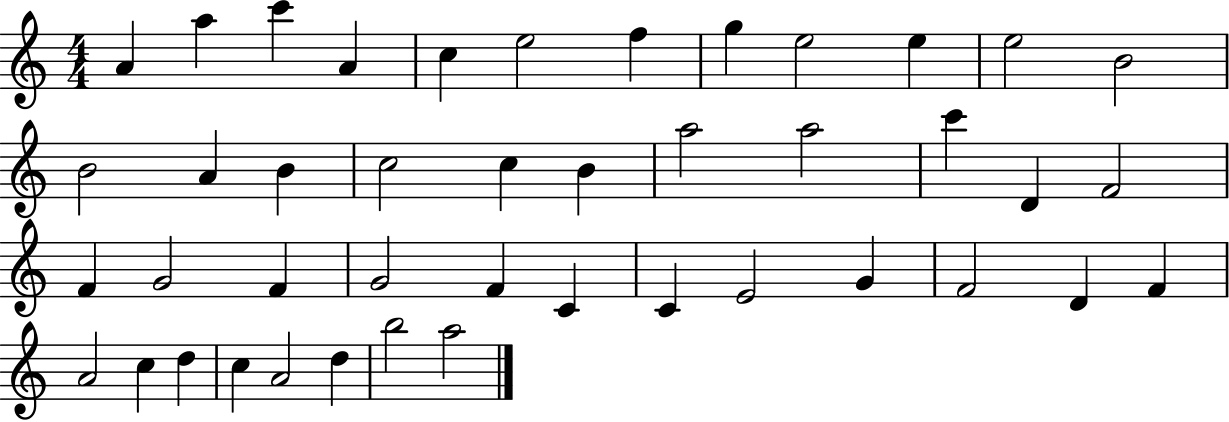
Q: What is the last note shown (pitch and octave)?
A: A5